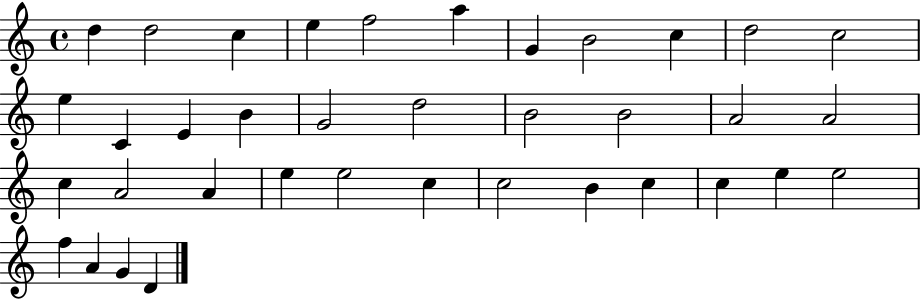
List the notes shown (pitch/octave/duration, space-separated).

D5/q D5/h C5/q E5/q F5/h A5/q G4/q B4/h C5/q D5/h C5/h E5/q C4/q E4/q B4/q G4/h D5/h B4/h B4/h A4/h A4/h C5/q A4/h A4/q E5/q E5/h C5/q C5/h B4/q C5/q C5/q E5/q E5/h F5/q A4/q G4/q D4/q